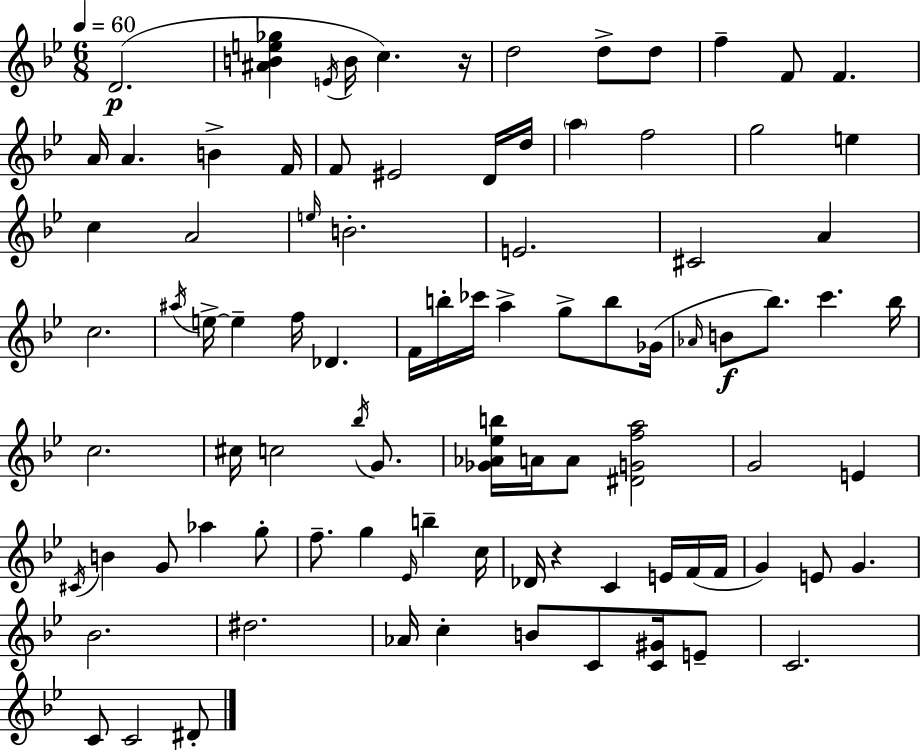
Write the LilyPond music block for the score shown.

{
  \clef treble
  \numericTimeSignature
  \time 6/8
  \key bes \major
  \tempo 4 = 60
  d'2.(\p | <ais' b' e'' ges''>4 \acciaccatura { e'16 } b'16 c''4.) r16 | d''2 d''8-> d''8 | f''4-- f'8 f'4. | \break a'16 a'4. b'4-> f'16 | f'8 eis'2 d'16 d''16 | \parenthesize a''4 f''2 | g''2 e''4 | \break c''4 a'2 | \grace { e''16 } b'2.-. | e'2. | cis'2 a'4 | \break c''2. | \acciaccatura { ais''16 } e''16->~ e''4-- f''16 des'4. | f'16 b''16-. ces'''16 a''4-> g''8-> b''8 ges'16( | \grace { aes'16 } b'8\f bes''8.) c'''4. bes''16 | \break c''2. | cis''16 c''2 \acciaccatura { bes''16 } g'8. | <ges' aes' ees'' b''>16 a'16 a'8 <dis' g' f'' a''>2 | g'2 e'4 | \break \acciaccatura { cis'16 } b'4 g'8 aes''4 g''8-. | f''8.-- g''4 \grace { ees'16 } b''4-- c''16 | des'16 r4 c'4 e'16 f'16( f'16 | g'4) e'8 g'4. | \break bes'2. | dis''2. | aes'16 c''4-. b'8 c'8 <c' gis'>16 e'8-- | c'2. | \break c'8 c'2 dis'8-. | \bar "|."
}